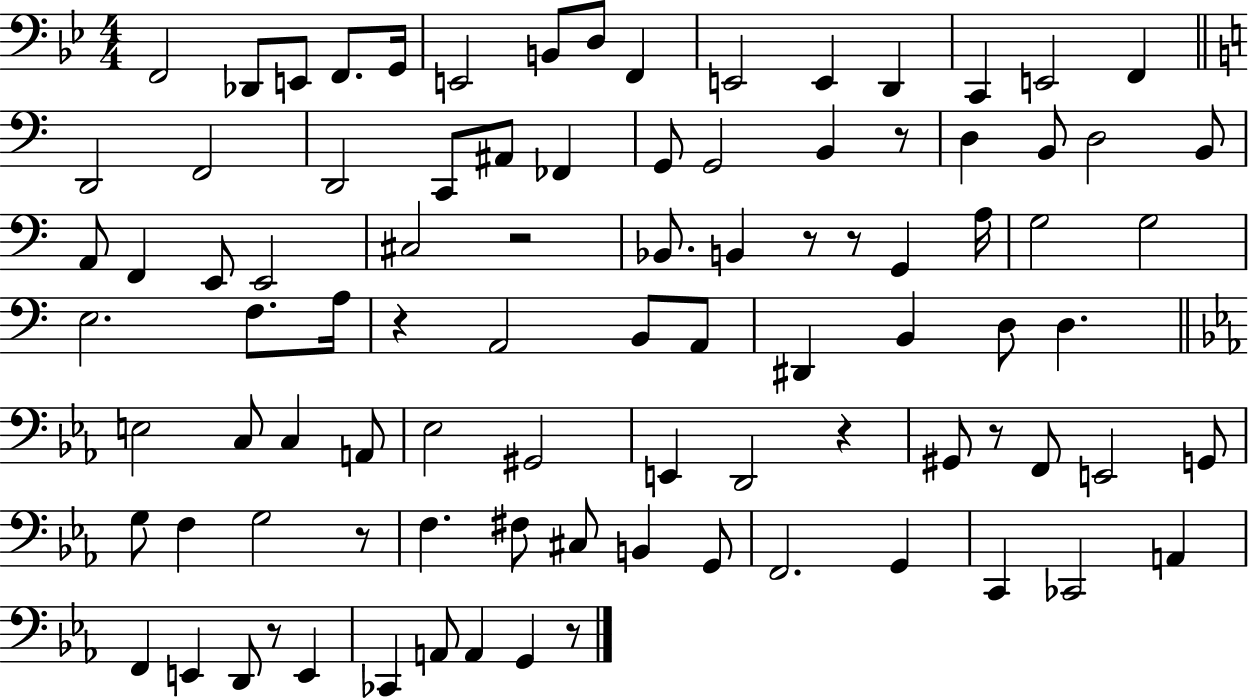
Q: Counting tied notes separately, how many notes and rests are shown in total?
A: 92